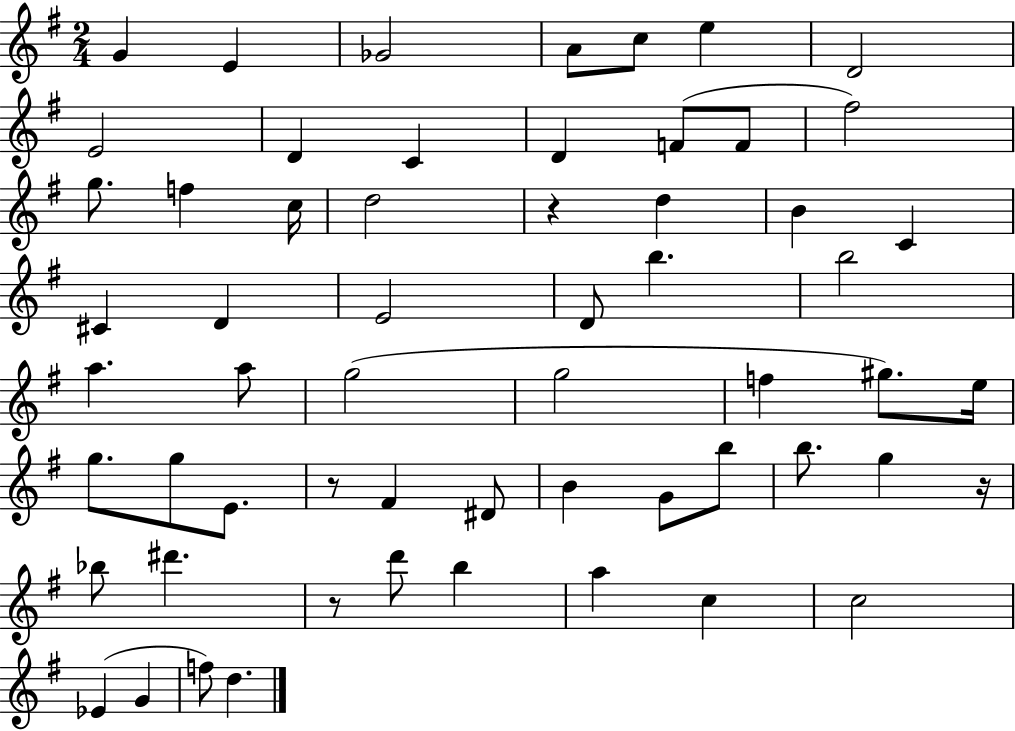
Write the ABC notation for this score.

X:1
T:
M:2/4
L:1/8
K:G
G2 E2 | _G4 | A c e2 | D4 |
E4 | D2 C2 | D2 (=F =F | f4) |
g3/2 =f2 c/2 | d4 | z2 d2 | B2 C2 |
^C2 D2 | E4 | D b3 | b4 |
a3 a | (g4 | g4 | =f2 ^g3/2) e/2 |
g3/2 g E3/2 | z F2 ^D | B2 G b | b3/2 g2 z/2 |
_b ^d'3 | z d' b2 | a2 c2 | c4 |
(_E2 G2 | =f) d3 |]